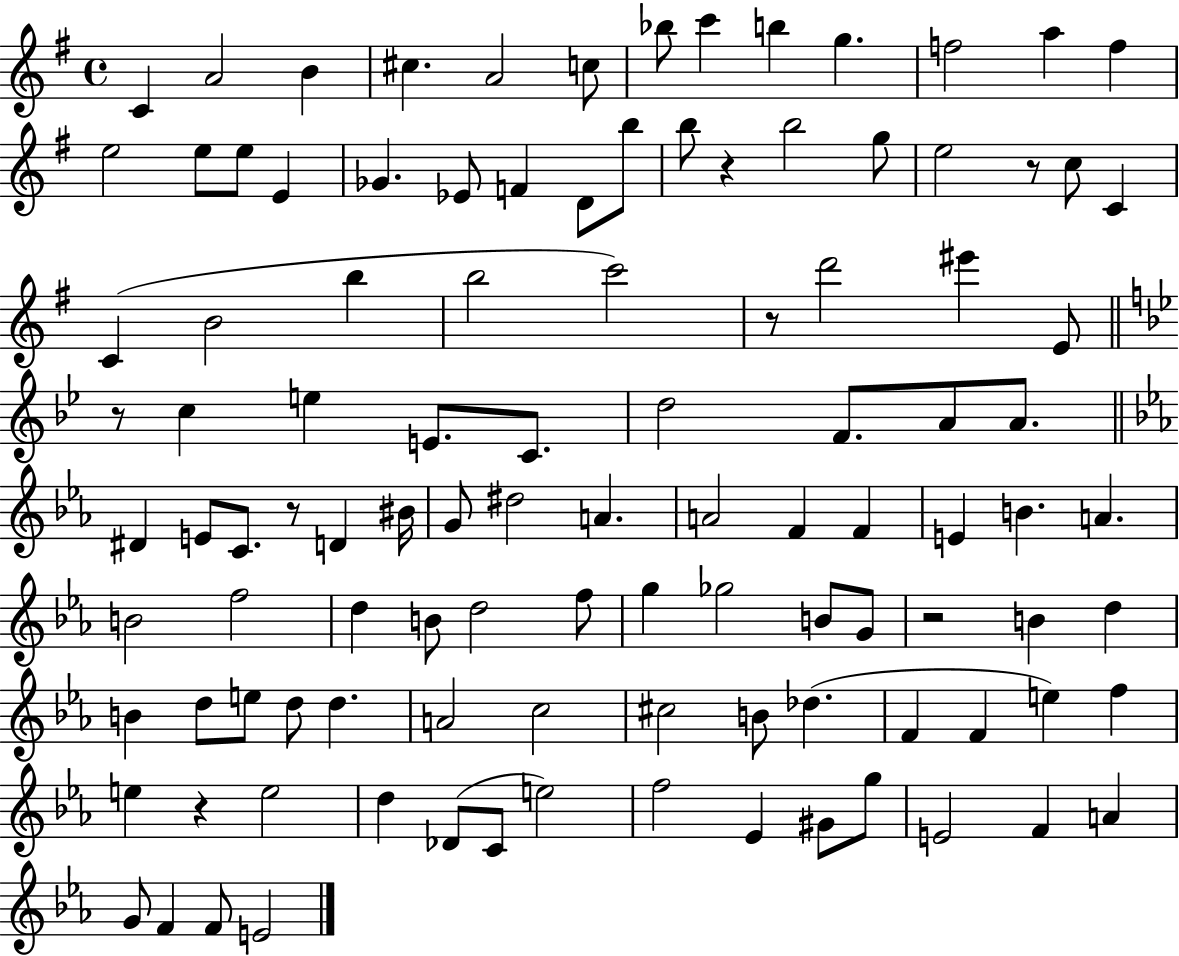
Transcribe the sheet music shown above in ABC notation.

X:1
T:
M:C
L:1/8
K:G
C2 A4 B2 | ^c3 A4 =c | _b c'2 =b2 g3 | =f4 a2 =f2 |
e4 e e E2 | _G3 _E =F2 D b | b z2 b4 g | e4 z c C2 |
(C2 B4 b2 | b4 c'4) | z d'4 ^e'2 =E ||
K:Bb
z c2 =e2 =E3/2 C3/2 | d4 F3/2 A A3/2 ||
K:Cm
^D2 =E C3/2 z =D2 ^B/2 | G ^d4 =A3 | =A4 F2 F2 | =E2 =B3 =A3 |
=B4 f4 | d2 =B d4 f | g2 _g4 =B =G | z4 =B2 d2 |
=B2 d =e d d3 | =A4 c4 | ^c4 =B (_d3 | F2 F2 =e2) f2 |
=e2 z2 =e4 | d2 (_D C =e4) | f4 E2 ^G =g | =E4 F2 =A2 |
G F2 F =E4 |]